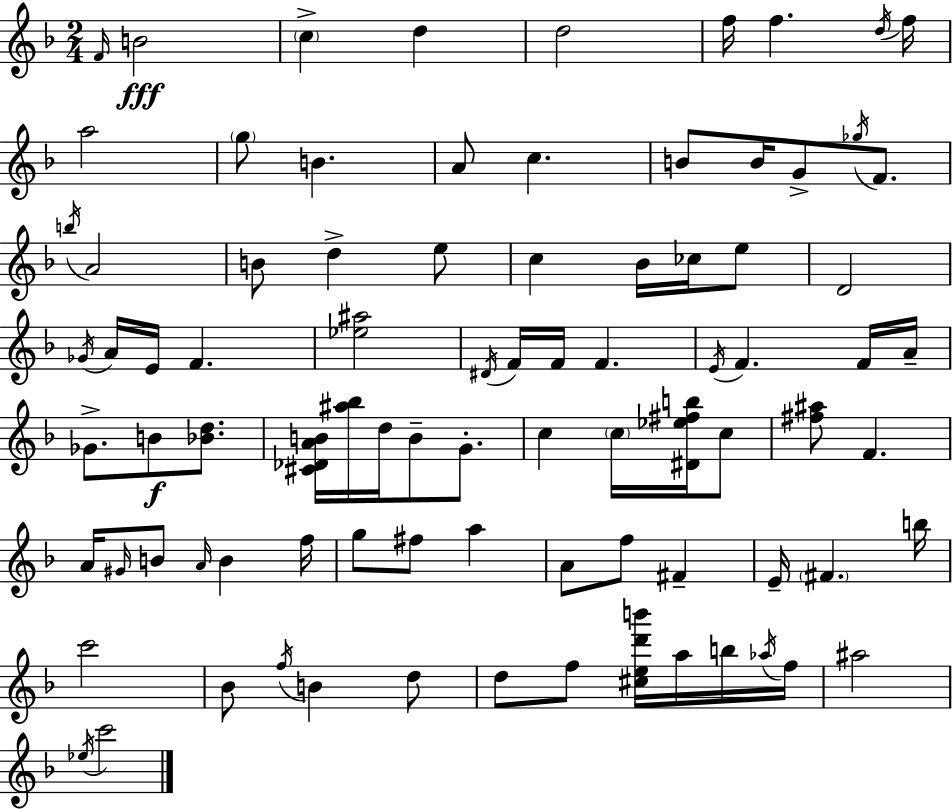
X:1
T:
M:2/4
L:1/8
K:Dm
{F/2} !fff!=B4 | !accent!c2 d2 | d4 | f/2 f3 {/d/2} f/2 |
a4 | g =B3 | A c3 | =B =B/2 !accent!G {/_g/2} F3/2 |
{/=b/2} A4 | =B !accent!d2 e | c2 B/2 _c/2 e | D4 |
{/_G/2} A/2 E/2 F3 | [_e^a]4 | {/^D/2} F/2 F/2 F3 | {/E/2} F3 F/2 !tenuto!A/2 |
!accent!_G3/2 !f!=B [_Bd]3/2 | [^C_DA=B]/2 [^a_b]/2 =d/2 !tenuto!=B .G3/2 | c2 c/2 [^D_e^f=b]/2 c | [^f^a] =F3 |
A/2 {^G/2} =B {A/2} =B2 f/2 | g ^f a2 | A f !tenuto!^F2 | !tenuto!E/2 ^F3 =b/2 |
c'4 | B {/f/2} =B2 d | d f [^ced'=b']/2 a/2 =b/2 {/_a/2} f/2 | ^a4 |
{/_e/2} c'4 |]